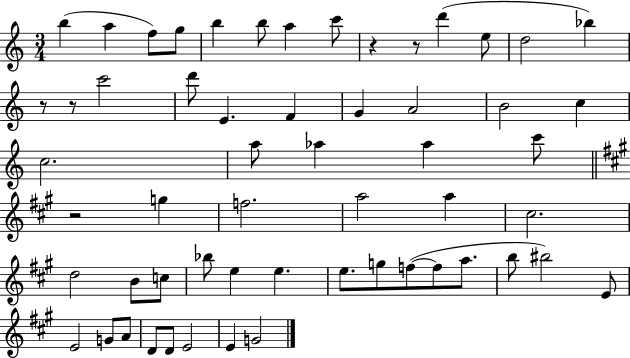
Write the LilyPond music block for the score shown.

{
  \clef treble
  \numericTimeSignature
  \time 3/4
  \key c \major
  b''4( a''4 f''8) g''8 | b''4 b''8 a''4 c'''8 | r4 r8 d'''4( e''8 | d''2 bes''4) | \break r8 r8 c'''2 | d'''8 e'4. f'4 | g'4 a'2 | b'2 c''4 | \break c''2. | a''8 aes''4 aes''4 c'''8 | \bar "||" \break \key a \major r2 g''4 | f''2. | a''2 a''4 | cis''2. | \break d''2 b'8 c''8 | bes''8 e''4 e''4. | e''8. g''8 f''8~( f''8 a''8. | b''8 bis''2) e'8 | \break e'2 g'8 a'8 | d'8 d'8 e'2 | e'4 g'2 | \bar "|."
}